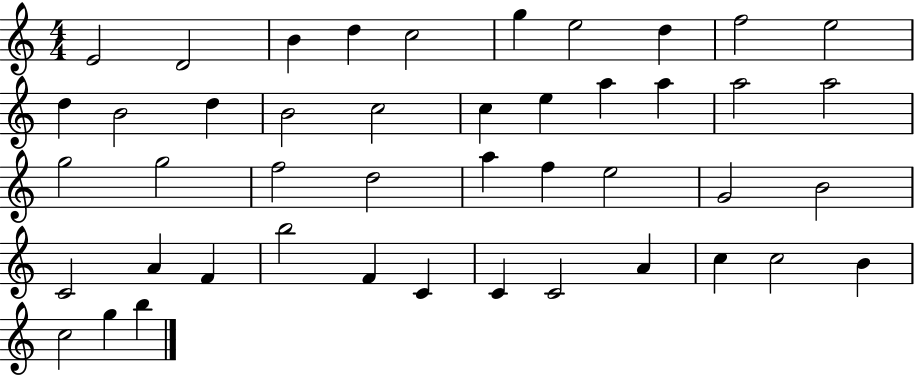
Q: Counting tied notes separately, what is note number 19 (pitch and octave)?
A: A5